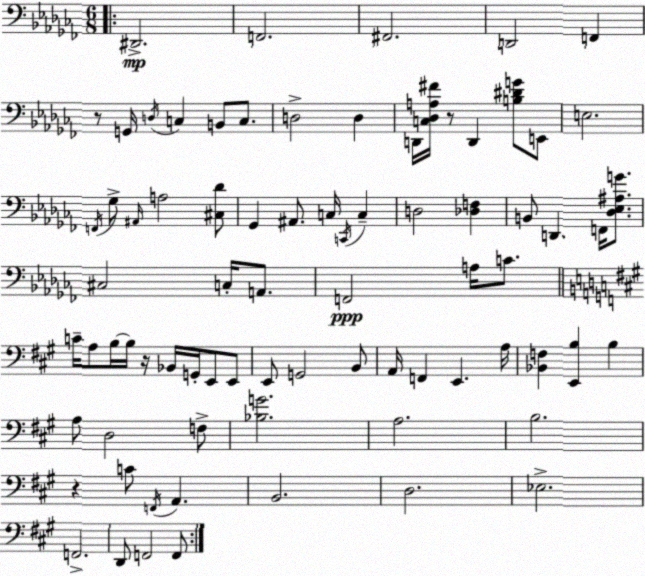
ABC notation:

X:1
T:
M:6/8
L:1/8
K:Abm clef=bass
|: !mp!!accent!^D,,6 | =F,,6 | ^F,,6 | =D,,4 =F,,2 |
z =G,,/2 {/=D,/2} =C,2 =B,, =C,3/2 | !accent!=D,4 =D,2 | =D,,/2 [=C,_D,=A,^F]/2 z =D,,2 [=B,^D=G] =E,, | =E,6 |
{/=F,,/2} !accent!G, {^A,,/2} =A,4 [^C,D] | G,,2 ^A,,3/2 =C,/2 {/=C,,/2} !tenuto!=C,2 | =D,4 [_D,=F,]2 | =B,, =D,,3 =F,,/2 [_D,E,^A,=G]3/2 |
^C,4 .=C,/2 =A,,3/2 | !ppp!=F,,4 =A,/2 =C3/2 ||
K:A clef=bass
!tenuto!=C/2 A, B,/2- B,/2 z/2 _B,,/2 .=G,,/2 E,, E,, | E,, =G,,4 B,, | A,,/2 =F,,2 E,,3 A,/2 | [_B,,=F,]2 [E,,=B,]2 =B,2 |
A, D,4 !accent!=F, | [_B,=G]6 | A,6 | B,6 |
z2 =C {/=F,,/2} A,,3 | B,,6 | D,6 | !accent!_E,6 |
!accent!=F,,6 | D,, =F,,4 =F,, :|